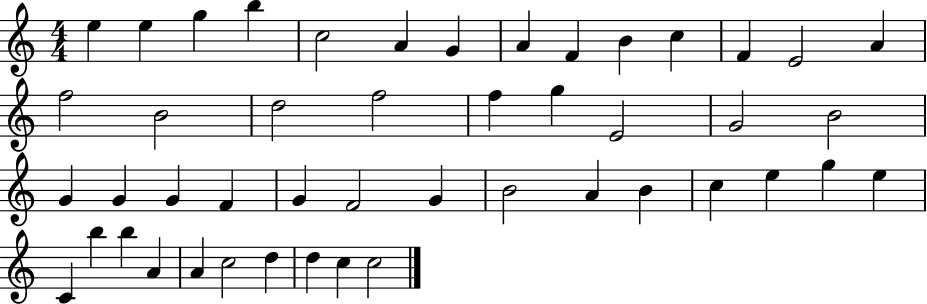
X:1
T:
M:4/4
L:1/8
K:C
e2 e2 g2 b2 | c4 A2 G2 | A2 F2 B2 c2 | F2 E4 A2 |
f4 B4 | d4 f4 | f2 g2 E4 | G4 B4 |
G2 G2 G2 F2 | G2 F4 G2 | B4 A2 B2 | c2 e2 g2 e2 |
C2 b2 b2 A2 | A2 c4 d2 | d2 c2 c4 |]